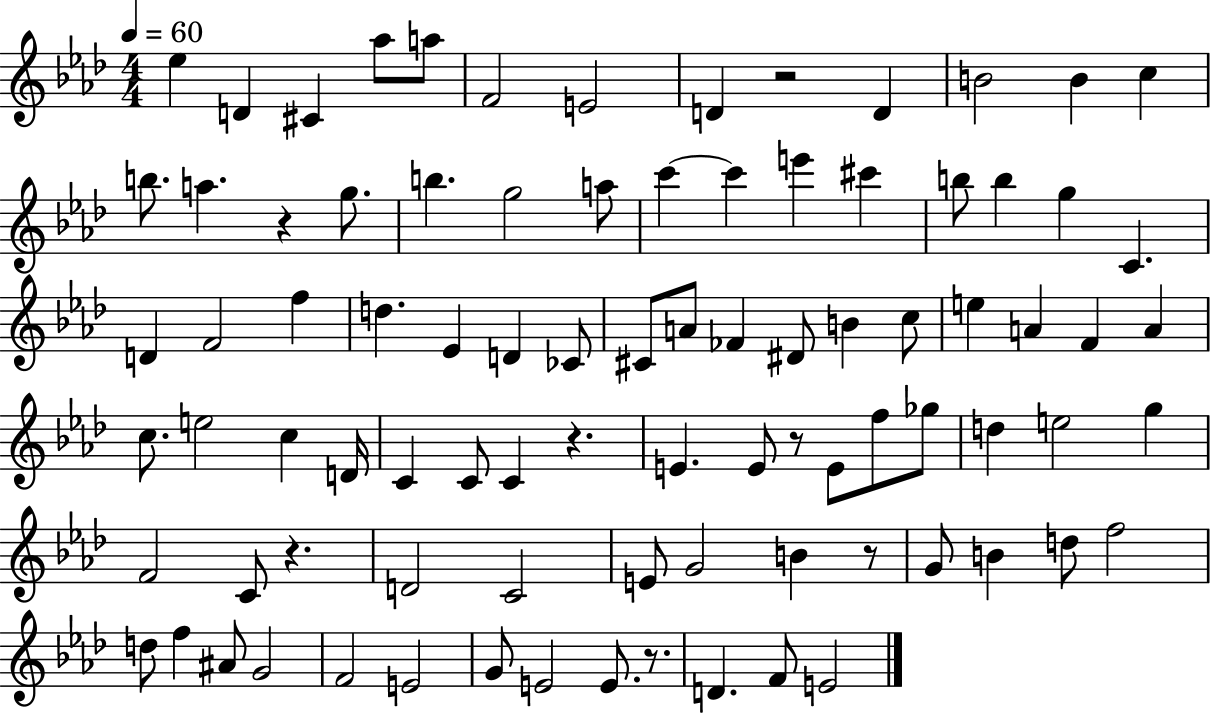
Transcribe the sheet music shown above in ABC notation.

X:1
T:
M:4/4
L:1/8
Q:1/4=60
K:Ab
e2 =D2 ^C2 a =a | F4 =E4 | =D2 z4 =D2 | =B4 =B2 c2 |
=b3/2 =a3 z2 g3/2 | =b3 g4 =a | c'2- c'2 =e'2 ^c'2 | =b =b2 g2 C3 |
=D2 F4 f2 | =d3 E2 =D2 _C | ^C =A _F2 ^D =B2 =c | =e2 =A2 F2 =A2 |
c3/2 =e4 c2 =D/2 | C2 C C2 z3 | =E3 =E z =E f _g | =d2 =e4 g2 |
F4 C z3 | =D4 C4 | =E G4 =B2 z | G =B2 =d f4 |
=d f2 ^A G4 | F4 =E4 | G =E4 =E3/2 z3/2 | =D3 F =E4 |]